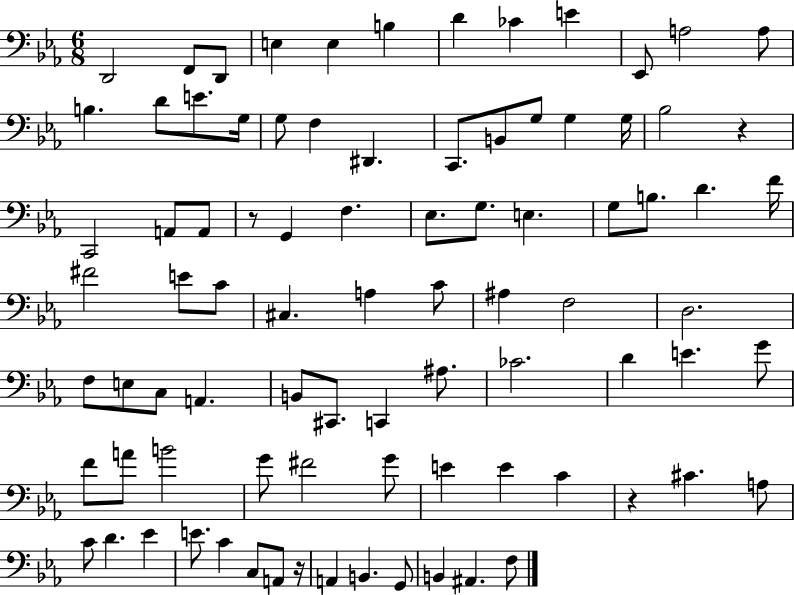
{
  \clef bass
  \numericTimeSignature
  \time 6/8
  \key ees \major
  d,2 f,8 d,8 | e4 e4 b4 | d'4 ces'4 e'4 | ees,8 a2 a8 | \break b4. d'8 e'8. g16 | g8 f4 dis,4. | c,8. b,8 g8 g4 g16 | bes2 r4 | \break c,2 a,8 a,8 | r8 g,4 f4. | ees8. g8. e4. | g8 b8. d'4. f'16 | \break fis'2 e'8 c'8 | cis4. a4 c'8 | ais4 f2 | d2. | \break f8 e8 c8 a,4. | b,8 cis,8. c,4 ais8. | ces'2. | d'4 e'4. g'8 | \break f'8 a'8 b'2 | g'8 fis'2 g'8 | e'4 e'4 c'4 | r4 cis'4. a8 | \break c'8 d'4. ees'4 | e'8. c'4 c8 a,8 r16 | a,4 b,4. g,8 | b,4 ais,4. f8 | \break \bar "|."
}